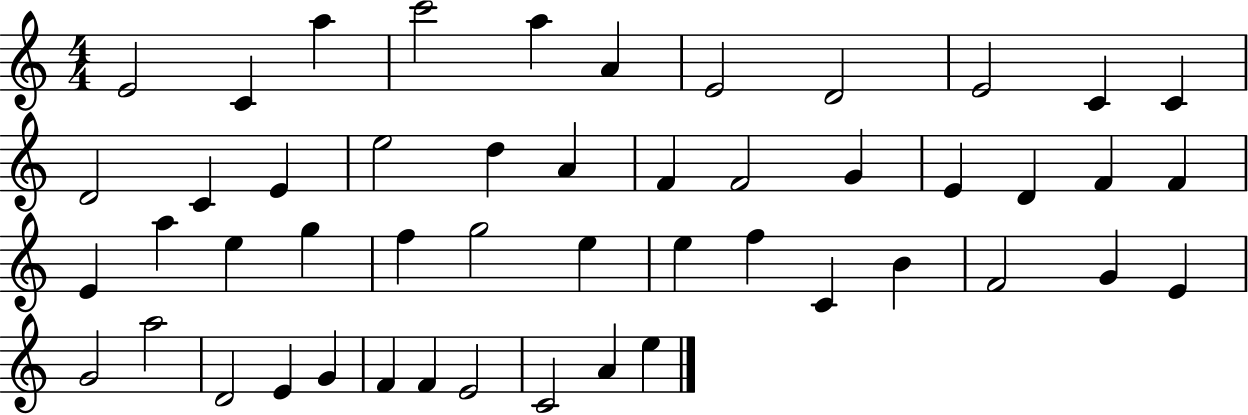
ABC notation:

X:1
T:
M:4/4
L:1/8
K:C
E4 C2 a2 | c'4 a2 A2 | E4 D4 | E4 C2 C2 |
D4 C2 E2 | e4 d2 A2 | F2 F4 G2 | E2 D2 F2 F2 |
E2 a2 e2 g2 | f2 g4 e2 | e2 f2 C2 B2 | F4 G2 E2 |
G4 a4 | D4 E2 G2 | F2 F2 E4 | C4 A2 e2 |]